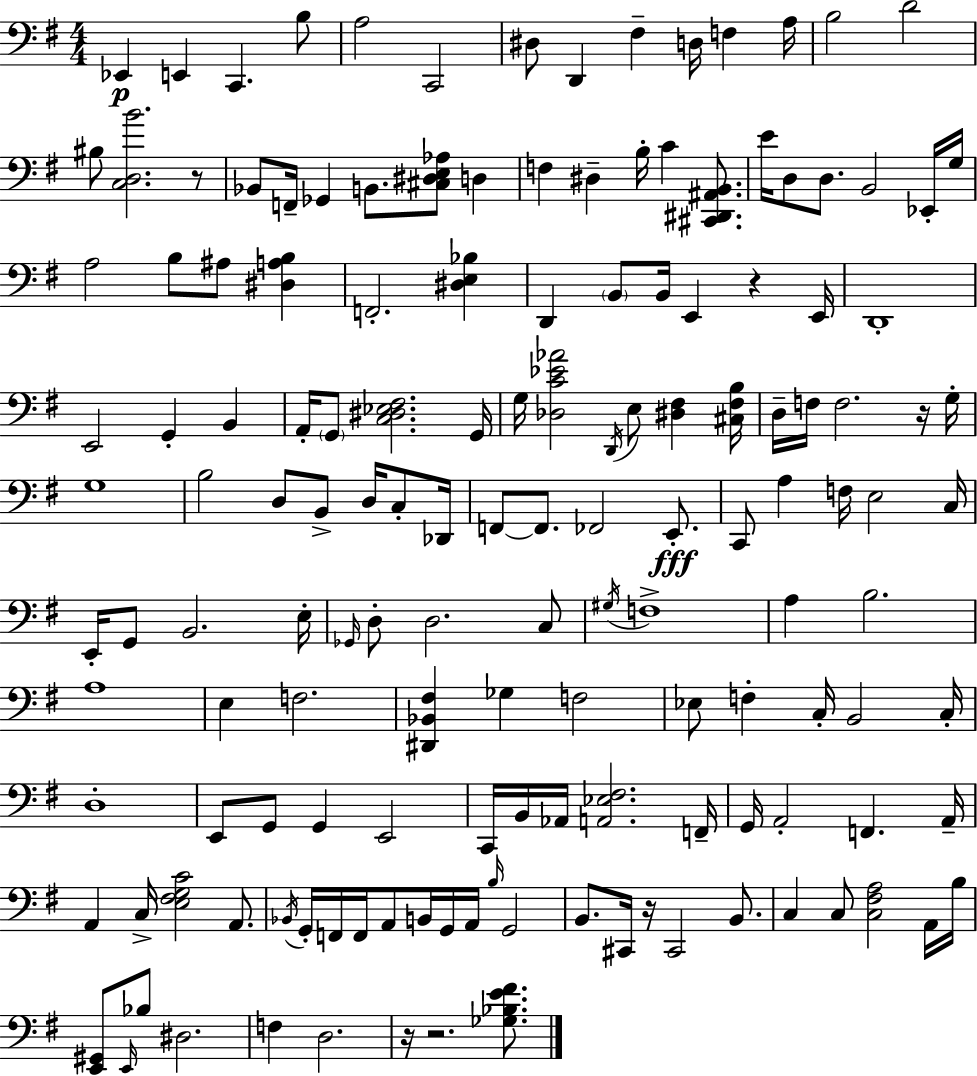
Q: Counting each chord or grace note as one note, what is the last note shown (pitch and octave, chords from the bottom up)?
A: [Gb3,Bb3,E4,F#4]